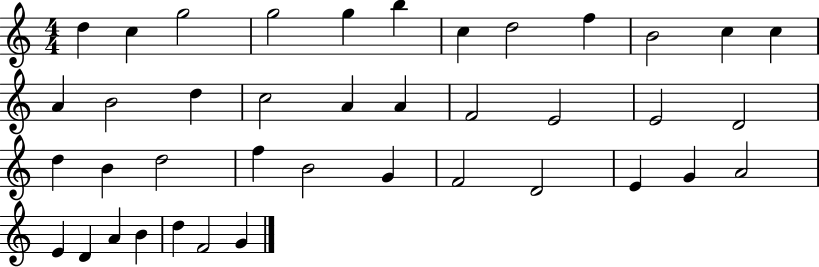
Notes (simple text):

D5/q C5/q G5/h G5/h G5/q B5/q C5/q D5/h F5/q B4/h C5/q C5/q A4/q B4/h D5/q C5/h A4/q A4/q F4/h E4/h E4/h D4/h D5/q B4/q D5/h F5/q B4/h G4/q F4/h D4/h E4/q G4/q A4/h E4/q D4/q A4/q B4/q D5/q F4/h G4/q